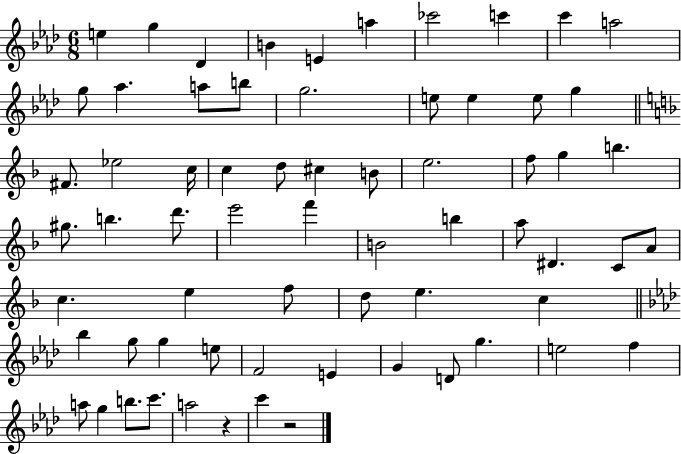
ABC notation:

X:1
T:
M:6/8
L:1/8
K:Ab
=e2 g2 D2 | =B2 =E2 =a2 | _c'4 =c'2 | c'2 =a4 |
g a3 =a =b | g6 | =e =e2 =e g2 ||
K:F
^F3/2 _e4 c/2 | c2 d ^c2 =B | e6 | f g2 =b3 |
^g3/2 =b3 d'3/2 | e'4 f'2 | =B4 =b2 | a ^D3 C A |
c3 e2 f | d e3 c2 ||
K:Ab
b2 g g2 =e | F4 =E2 | G2 =D g3 | =e4 f2 |
=a g2 =b3/2 c'3/2 | =a4 z2 | c'2 z4 |]